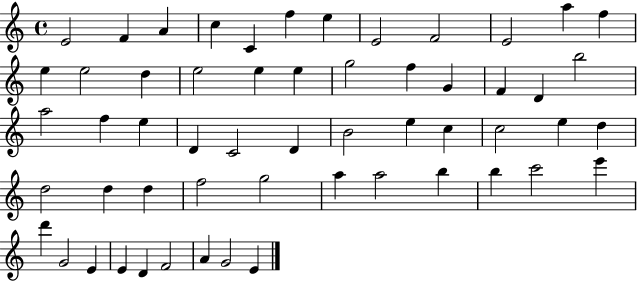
X:1
T:
M:C
L:1/8
K:C
E4 F2 A2 | c2 C2 f2 e2 | E4 F4 | E4 a2 f2 |
e2 e4 d2 | e4 e2 e2 | g4 f2 G2 | F2 D2 b4 |
a4 f2 e2 | D2 C4 D2 | B4 e2 c2 | c4 e2 d2 |
d4 d2 d2 | f4 g4 | a2 a4 b2 | b2 c'4 e'2 |
d'2 G4 E2 | E2 D2 F4 | A2 G4 E2 |]